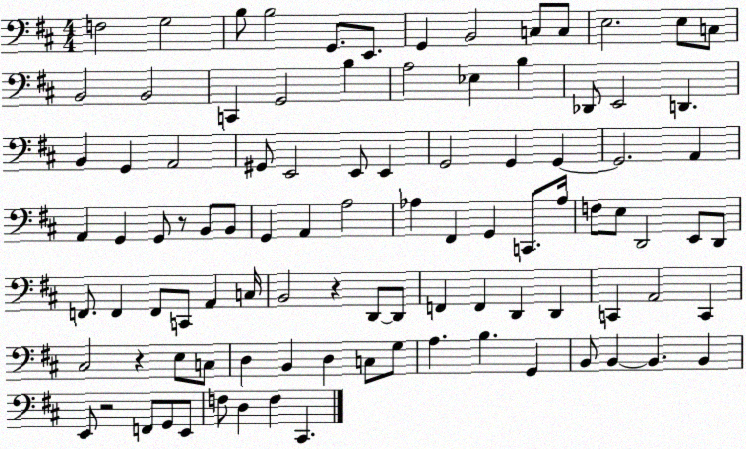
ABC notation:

X:1
T:
M:4/4
L:1/8
K:D clef=bass
=F,4 G,4 | B, B,4 G,,3/2 E,,3/2 | G,,2 B,,4 =C, =C, | E,6 E, =C, |
B,,4 B,,4 | =C,,2 G,,4 B,2 | A,4 _E,2 B,2 | _D,, E,,4 =D,,3 |
B,,2 G,,2 A,,4 | ^G,, E,,4 E,, E,,2 | G,,4 G,,2 G,,2- | G,,6 A,,2 |
A,,2 G,,2 G,, z B,, B,, | G,,2 A,,2 A,4 | _A,2 F,,2 G,,2 =C,,3/2 _A,/2 | =F, E, D,,4 E,, D,, |
=F,,3/2 =F,,2 =F,, =C,, A,,2 =C,/2 | B,,4 z2 D,,- D,, | =F,,2 =F,,2 D,,2 D,,2 | =C,,2 A,,4 =C,,2 |
C,4 z2 E, =C, | D,2 B,,2 D,2 =C, G, | A,3 B,3 G,,2 | B,, B,,2- B,,3 B,,2 |
E,, z4 =F,, G,, E,, | =F, D,2 =F,2 C,,3 |]